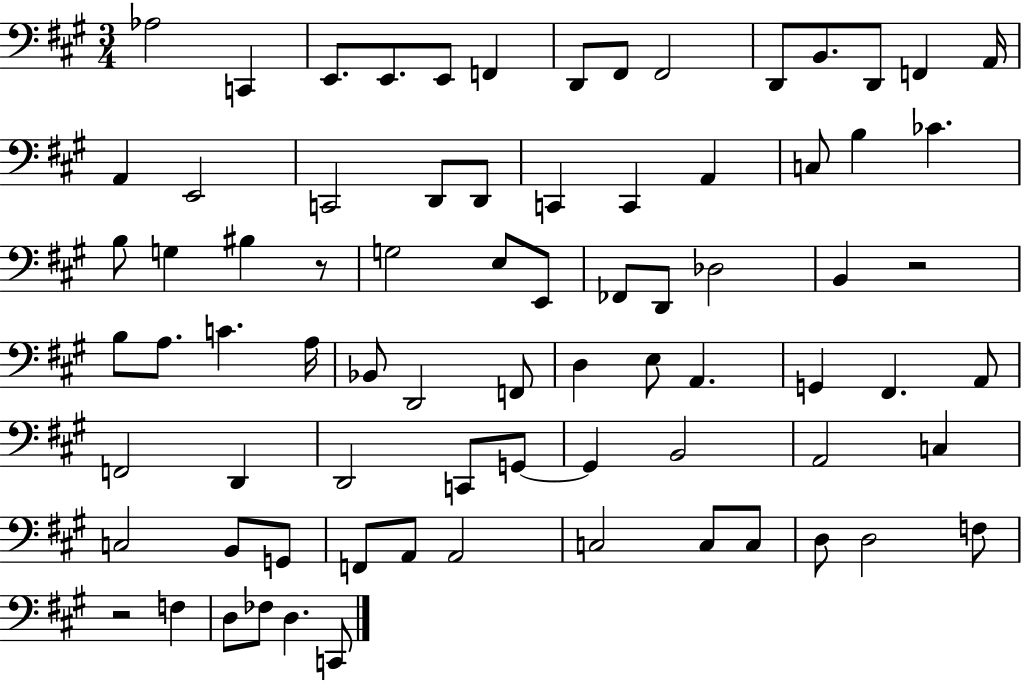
X:1
T:
M:3/4
L:1/8
K:A clef=bass
_A,4 =C,,2 | E,,3/2 E,,3/2 E,, =F,,2 | D,, F,, F,,4 | D,, B,,3/2 D,, =F,,2 A,,/2 |
A,,2 E,,4 | =C,,4 D,, D,, | =C,,2 =C,,2 A,,2 | =C, B,2 _C3 |
B, =G,2 ^B,2 z | =G,4 E, E,, | _F,, D,, _D,4 | B,,2 z4 |
B, A,3/2 =C3 A,/2 | _B,, D,,4 =F,, | D,2 E, A,,3 | =G,,2 F,,3 A,, |
=F,,4 D,,2 | D,,4 =C,, =G,,- | =G,,2 B,,4 | A,,4 =C,2 |
=C,4 B,, =G,, | =F,, A,, A,,4 | =C,4 =C, =C, | D, D,4 =F, |
z4 =F,2 | D, _F, D,3 =C,, |]